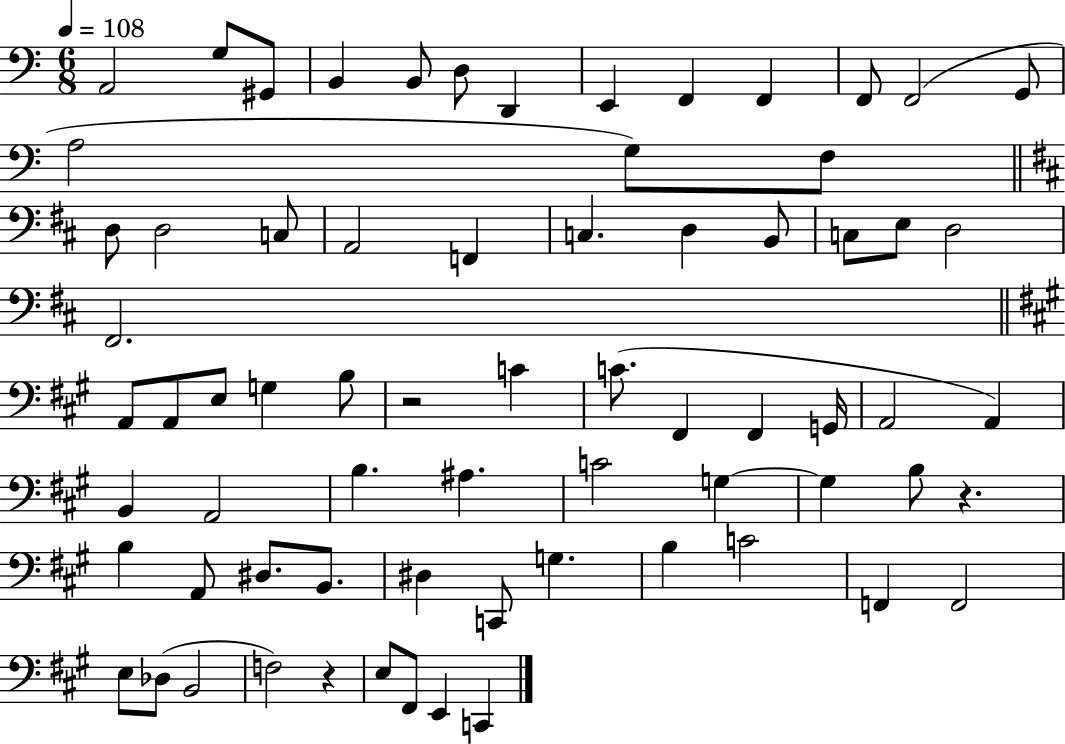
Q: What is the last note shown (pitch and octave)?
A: C2